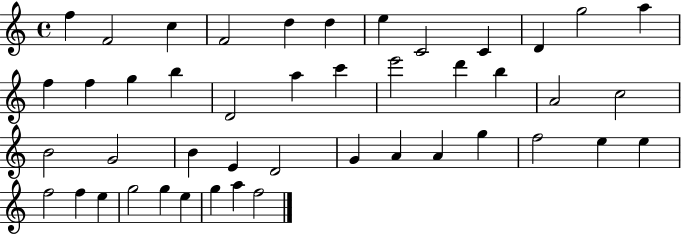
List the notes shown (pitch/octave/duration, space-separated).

F5/q F4/h C5/q F4/h D5/q D5/q E5/q C4/h C4/q D4/q G5/h A5/q F5/q F5/q G5/q B5/q D4/h A5/q C6/q E6/h D6/q B5/q A4/h C5/h B4/h G4/h B4/q E4/q D4/h G4/q A4/q A4/q G5/q F5/h E5/q E5/q F5/h F5/q E5/q G5/h G5/q E5/q G5/q A5/q F5/h